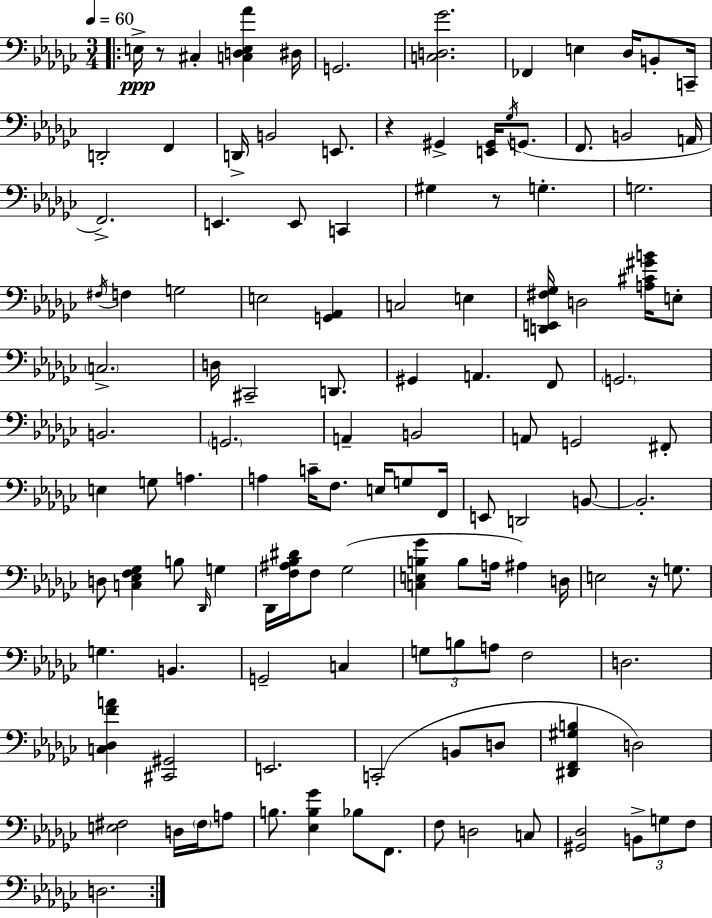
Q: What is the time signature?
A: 3/4